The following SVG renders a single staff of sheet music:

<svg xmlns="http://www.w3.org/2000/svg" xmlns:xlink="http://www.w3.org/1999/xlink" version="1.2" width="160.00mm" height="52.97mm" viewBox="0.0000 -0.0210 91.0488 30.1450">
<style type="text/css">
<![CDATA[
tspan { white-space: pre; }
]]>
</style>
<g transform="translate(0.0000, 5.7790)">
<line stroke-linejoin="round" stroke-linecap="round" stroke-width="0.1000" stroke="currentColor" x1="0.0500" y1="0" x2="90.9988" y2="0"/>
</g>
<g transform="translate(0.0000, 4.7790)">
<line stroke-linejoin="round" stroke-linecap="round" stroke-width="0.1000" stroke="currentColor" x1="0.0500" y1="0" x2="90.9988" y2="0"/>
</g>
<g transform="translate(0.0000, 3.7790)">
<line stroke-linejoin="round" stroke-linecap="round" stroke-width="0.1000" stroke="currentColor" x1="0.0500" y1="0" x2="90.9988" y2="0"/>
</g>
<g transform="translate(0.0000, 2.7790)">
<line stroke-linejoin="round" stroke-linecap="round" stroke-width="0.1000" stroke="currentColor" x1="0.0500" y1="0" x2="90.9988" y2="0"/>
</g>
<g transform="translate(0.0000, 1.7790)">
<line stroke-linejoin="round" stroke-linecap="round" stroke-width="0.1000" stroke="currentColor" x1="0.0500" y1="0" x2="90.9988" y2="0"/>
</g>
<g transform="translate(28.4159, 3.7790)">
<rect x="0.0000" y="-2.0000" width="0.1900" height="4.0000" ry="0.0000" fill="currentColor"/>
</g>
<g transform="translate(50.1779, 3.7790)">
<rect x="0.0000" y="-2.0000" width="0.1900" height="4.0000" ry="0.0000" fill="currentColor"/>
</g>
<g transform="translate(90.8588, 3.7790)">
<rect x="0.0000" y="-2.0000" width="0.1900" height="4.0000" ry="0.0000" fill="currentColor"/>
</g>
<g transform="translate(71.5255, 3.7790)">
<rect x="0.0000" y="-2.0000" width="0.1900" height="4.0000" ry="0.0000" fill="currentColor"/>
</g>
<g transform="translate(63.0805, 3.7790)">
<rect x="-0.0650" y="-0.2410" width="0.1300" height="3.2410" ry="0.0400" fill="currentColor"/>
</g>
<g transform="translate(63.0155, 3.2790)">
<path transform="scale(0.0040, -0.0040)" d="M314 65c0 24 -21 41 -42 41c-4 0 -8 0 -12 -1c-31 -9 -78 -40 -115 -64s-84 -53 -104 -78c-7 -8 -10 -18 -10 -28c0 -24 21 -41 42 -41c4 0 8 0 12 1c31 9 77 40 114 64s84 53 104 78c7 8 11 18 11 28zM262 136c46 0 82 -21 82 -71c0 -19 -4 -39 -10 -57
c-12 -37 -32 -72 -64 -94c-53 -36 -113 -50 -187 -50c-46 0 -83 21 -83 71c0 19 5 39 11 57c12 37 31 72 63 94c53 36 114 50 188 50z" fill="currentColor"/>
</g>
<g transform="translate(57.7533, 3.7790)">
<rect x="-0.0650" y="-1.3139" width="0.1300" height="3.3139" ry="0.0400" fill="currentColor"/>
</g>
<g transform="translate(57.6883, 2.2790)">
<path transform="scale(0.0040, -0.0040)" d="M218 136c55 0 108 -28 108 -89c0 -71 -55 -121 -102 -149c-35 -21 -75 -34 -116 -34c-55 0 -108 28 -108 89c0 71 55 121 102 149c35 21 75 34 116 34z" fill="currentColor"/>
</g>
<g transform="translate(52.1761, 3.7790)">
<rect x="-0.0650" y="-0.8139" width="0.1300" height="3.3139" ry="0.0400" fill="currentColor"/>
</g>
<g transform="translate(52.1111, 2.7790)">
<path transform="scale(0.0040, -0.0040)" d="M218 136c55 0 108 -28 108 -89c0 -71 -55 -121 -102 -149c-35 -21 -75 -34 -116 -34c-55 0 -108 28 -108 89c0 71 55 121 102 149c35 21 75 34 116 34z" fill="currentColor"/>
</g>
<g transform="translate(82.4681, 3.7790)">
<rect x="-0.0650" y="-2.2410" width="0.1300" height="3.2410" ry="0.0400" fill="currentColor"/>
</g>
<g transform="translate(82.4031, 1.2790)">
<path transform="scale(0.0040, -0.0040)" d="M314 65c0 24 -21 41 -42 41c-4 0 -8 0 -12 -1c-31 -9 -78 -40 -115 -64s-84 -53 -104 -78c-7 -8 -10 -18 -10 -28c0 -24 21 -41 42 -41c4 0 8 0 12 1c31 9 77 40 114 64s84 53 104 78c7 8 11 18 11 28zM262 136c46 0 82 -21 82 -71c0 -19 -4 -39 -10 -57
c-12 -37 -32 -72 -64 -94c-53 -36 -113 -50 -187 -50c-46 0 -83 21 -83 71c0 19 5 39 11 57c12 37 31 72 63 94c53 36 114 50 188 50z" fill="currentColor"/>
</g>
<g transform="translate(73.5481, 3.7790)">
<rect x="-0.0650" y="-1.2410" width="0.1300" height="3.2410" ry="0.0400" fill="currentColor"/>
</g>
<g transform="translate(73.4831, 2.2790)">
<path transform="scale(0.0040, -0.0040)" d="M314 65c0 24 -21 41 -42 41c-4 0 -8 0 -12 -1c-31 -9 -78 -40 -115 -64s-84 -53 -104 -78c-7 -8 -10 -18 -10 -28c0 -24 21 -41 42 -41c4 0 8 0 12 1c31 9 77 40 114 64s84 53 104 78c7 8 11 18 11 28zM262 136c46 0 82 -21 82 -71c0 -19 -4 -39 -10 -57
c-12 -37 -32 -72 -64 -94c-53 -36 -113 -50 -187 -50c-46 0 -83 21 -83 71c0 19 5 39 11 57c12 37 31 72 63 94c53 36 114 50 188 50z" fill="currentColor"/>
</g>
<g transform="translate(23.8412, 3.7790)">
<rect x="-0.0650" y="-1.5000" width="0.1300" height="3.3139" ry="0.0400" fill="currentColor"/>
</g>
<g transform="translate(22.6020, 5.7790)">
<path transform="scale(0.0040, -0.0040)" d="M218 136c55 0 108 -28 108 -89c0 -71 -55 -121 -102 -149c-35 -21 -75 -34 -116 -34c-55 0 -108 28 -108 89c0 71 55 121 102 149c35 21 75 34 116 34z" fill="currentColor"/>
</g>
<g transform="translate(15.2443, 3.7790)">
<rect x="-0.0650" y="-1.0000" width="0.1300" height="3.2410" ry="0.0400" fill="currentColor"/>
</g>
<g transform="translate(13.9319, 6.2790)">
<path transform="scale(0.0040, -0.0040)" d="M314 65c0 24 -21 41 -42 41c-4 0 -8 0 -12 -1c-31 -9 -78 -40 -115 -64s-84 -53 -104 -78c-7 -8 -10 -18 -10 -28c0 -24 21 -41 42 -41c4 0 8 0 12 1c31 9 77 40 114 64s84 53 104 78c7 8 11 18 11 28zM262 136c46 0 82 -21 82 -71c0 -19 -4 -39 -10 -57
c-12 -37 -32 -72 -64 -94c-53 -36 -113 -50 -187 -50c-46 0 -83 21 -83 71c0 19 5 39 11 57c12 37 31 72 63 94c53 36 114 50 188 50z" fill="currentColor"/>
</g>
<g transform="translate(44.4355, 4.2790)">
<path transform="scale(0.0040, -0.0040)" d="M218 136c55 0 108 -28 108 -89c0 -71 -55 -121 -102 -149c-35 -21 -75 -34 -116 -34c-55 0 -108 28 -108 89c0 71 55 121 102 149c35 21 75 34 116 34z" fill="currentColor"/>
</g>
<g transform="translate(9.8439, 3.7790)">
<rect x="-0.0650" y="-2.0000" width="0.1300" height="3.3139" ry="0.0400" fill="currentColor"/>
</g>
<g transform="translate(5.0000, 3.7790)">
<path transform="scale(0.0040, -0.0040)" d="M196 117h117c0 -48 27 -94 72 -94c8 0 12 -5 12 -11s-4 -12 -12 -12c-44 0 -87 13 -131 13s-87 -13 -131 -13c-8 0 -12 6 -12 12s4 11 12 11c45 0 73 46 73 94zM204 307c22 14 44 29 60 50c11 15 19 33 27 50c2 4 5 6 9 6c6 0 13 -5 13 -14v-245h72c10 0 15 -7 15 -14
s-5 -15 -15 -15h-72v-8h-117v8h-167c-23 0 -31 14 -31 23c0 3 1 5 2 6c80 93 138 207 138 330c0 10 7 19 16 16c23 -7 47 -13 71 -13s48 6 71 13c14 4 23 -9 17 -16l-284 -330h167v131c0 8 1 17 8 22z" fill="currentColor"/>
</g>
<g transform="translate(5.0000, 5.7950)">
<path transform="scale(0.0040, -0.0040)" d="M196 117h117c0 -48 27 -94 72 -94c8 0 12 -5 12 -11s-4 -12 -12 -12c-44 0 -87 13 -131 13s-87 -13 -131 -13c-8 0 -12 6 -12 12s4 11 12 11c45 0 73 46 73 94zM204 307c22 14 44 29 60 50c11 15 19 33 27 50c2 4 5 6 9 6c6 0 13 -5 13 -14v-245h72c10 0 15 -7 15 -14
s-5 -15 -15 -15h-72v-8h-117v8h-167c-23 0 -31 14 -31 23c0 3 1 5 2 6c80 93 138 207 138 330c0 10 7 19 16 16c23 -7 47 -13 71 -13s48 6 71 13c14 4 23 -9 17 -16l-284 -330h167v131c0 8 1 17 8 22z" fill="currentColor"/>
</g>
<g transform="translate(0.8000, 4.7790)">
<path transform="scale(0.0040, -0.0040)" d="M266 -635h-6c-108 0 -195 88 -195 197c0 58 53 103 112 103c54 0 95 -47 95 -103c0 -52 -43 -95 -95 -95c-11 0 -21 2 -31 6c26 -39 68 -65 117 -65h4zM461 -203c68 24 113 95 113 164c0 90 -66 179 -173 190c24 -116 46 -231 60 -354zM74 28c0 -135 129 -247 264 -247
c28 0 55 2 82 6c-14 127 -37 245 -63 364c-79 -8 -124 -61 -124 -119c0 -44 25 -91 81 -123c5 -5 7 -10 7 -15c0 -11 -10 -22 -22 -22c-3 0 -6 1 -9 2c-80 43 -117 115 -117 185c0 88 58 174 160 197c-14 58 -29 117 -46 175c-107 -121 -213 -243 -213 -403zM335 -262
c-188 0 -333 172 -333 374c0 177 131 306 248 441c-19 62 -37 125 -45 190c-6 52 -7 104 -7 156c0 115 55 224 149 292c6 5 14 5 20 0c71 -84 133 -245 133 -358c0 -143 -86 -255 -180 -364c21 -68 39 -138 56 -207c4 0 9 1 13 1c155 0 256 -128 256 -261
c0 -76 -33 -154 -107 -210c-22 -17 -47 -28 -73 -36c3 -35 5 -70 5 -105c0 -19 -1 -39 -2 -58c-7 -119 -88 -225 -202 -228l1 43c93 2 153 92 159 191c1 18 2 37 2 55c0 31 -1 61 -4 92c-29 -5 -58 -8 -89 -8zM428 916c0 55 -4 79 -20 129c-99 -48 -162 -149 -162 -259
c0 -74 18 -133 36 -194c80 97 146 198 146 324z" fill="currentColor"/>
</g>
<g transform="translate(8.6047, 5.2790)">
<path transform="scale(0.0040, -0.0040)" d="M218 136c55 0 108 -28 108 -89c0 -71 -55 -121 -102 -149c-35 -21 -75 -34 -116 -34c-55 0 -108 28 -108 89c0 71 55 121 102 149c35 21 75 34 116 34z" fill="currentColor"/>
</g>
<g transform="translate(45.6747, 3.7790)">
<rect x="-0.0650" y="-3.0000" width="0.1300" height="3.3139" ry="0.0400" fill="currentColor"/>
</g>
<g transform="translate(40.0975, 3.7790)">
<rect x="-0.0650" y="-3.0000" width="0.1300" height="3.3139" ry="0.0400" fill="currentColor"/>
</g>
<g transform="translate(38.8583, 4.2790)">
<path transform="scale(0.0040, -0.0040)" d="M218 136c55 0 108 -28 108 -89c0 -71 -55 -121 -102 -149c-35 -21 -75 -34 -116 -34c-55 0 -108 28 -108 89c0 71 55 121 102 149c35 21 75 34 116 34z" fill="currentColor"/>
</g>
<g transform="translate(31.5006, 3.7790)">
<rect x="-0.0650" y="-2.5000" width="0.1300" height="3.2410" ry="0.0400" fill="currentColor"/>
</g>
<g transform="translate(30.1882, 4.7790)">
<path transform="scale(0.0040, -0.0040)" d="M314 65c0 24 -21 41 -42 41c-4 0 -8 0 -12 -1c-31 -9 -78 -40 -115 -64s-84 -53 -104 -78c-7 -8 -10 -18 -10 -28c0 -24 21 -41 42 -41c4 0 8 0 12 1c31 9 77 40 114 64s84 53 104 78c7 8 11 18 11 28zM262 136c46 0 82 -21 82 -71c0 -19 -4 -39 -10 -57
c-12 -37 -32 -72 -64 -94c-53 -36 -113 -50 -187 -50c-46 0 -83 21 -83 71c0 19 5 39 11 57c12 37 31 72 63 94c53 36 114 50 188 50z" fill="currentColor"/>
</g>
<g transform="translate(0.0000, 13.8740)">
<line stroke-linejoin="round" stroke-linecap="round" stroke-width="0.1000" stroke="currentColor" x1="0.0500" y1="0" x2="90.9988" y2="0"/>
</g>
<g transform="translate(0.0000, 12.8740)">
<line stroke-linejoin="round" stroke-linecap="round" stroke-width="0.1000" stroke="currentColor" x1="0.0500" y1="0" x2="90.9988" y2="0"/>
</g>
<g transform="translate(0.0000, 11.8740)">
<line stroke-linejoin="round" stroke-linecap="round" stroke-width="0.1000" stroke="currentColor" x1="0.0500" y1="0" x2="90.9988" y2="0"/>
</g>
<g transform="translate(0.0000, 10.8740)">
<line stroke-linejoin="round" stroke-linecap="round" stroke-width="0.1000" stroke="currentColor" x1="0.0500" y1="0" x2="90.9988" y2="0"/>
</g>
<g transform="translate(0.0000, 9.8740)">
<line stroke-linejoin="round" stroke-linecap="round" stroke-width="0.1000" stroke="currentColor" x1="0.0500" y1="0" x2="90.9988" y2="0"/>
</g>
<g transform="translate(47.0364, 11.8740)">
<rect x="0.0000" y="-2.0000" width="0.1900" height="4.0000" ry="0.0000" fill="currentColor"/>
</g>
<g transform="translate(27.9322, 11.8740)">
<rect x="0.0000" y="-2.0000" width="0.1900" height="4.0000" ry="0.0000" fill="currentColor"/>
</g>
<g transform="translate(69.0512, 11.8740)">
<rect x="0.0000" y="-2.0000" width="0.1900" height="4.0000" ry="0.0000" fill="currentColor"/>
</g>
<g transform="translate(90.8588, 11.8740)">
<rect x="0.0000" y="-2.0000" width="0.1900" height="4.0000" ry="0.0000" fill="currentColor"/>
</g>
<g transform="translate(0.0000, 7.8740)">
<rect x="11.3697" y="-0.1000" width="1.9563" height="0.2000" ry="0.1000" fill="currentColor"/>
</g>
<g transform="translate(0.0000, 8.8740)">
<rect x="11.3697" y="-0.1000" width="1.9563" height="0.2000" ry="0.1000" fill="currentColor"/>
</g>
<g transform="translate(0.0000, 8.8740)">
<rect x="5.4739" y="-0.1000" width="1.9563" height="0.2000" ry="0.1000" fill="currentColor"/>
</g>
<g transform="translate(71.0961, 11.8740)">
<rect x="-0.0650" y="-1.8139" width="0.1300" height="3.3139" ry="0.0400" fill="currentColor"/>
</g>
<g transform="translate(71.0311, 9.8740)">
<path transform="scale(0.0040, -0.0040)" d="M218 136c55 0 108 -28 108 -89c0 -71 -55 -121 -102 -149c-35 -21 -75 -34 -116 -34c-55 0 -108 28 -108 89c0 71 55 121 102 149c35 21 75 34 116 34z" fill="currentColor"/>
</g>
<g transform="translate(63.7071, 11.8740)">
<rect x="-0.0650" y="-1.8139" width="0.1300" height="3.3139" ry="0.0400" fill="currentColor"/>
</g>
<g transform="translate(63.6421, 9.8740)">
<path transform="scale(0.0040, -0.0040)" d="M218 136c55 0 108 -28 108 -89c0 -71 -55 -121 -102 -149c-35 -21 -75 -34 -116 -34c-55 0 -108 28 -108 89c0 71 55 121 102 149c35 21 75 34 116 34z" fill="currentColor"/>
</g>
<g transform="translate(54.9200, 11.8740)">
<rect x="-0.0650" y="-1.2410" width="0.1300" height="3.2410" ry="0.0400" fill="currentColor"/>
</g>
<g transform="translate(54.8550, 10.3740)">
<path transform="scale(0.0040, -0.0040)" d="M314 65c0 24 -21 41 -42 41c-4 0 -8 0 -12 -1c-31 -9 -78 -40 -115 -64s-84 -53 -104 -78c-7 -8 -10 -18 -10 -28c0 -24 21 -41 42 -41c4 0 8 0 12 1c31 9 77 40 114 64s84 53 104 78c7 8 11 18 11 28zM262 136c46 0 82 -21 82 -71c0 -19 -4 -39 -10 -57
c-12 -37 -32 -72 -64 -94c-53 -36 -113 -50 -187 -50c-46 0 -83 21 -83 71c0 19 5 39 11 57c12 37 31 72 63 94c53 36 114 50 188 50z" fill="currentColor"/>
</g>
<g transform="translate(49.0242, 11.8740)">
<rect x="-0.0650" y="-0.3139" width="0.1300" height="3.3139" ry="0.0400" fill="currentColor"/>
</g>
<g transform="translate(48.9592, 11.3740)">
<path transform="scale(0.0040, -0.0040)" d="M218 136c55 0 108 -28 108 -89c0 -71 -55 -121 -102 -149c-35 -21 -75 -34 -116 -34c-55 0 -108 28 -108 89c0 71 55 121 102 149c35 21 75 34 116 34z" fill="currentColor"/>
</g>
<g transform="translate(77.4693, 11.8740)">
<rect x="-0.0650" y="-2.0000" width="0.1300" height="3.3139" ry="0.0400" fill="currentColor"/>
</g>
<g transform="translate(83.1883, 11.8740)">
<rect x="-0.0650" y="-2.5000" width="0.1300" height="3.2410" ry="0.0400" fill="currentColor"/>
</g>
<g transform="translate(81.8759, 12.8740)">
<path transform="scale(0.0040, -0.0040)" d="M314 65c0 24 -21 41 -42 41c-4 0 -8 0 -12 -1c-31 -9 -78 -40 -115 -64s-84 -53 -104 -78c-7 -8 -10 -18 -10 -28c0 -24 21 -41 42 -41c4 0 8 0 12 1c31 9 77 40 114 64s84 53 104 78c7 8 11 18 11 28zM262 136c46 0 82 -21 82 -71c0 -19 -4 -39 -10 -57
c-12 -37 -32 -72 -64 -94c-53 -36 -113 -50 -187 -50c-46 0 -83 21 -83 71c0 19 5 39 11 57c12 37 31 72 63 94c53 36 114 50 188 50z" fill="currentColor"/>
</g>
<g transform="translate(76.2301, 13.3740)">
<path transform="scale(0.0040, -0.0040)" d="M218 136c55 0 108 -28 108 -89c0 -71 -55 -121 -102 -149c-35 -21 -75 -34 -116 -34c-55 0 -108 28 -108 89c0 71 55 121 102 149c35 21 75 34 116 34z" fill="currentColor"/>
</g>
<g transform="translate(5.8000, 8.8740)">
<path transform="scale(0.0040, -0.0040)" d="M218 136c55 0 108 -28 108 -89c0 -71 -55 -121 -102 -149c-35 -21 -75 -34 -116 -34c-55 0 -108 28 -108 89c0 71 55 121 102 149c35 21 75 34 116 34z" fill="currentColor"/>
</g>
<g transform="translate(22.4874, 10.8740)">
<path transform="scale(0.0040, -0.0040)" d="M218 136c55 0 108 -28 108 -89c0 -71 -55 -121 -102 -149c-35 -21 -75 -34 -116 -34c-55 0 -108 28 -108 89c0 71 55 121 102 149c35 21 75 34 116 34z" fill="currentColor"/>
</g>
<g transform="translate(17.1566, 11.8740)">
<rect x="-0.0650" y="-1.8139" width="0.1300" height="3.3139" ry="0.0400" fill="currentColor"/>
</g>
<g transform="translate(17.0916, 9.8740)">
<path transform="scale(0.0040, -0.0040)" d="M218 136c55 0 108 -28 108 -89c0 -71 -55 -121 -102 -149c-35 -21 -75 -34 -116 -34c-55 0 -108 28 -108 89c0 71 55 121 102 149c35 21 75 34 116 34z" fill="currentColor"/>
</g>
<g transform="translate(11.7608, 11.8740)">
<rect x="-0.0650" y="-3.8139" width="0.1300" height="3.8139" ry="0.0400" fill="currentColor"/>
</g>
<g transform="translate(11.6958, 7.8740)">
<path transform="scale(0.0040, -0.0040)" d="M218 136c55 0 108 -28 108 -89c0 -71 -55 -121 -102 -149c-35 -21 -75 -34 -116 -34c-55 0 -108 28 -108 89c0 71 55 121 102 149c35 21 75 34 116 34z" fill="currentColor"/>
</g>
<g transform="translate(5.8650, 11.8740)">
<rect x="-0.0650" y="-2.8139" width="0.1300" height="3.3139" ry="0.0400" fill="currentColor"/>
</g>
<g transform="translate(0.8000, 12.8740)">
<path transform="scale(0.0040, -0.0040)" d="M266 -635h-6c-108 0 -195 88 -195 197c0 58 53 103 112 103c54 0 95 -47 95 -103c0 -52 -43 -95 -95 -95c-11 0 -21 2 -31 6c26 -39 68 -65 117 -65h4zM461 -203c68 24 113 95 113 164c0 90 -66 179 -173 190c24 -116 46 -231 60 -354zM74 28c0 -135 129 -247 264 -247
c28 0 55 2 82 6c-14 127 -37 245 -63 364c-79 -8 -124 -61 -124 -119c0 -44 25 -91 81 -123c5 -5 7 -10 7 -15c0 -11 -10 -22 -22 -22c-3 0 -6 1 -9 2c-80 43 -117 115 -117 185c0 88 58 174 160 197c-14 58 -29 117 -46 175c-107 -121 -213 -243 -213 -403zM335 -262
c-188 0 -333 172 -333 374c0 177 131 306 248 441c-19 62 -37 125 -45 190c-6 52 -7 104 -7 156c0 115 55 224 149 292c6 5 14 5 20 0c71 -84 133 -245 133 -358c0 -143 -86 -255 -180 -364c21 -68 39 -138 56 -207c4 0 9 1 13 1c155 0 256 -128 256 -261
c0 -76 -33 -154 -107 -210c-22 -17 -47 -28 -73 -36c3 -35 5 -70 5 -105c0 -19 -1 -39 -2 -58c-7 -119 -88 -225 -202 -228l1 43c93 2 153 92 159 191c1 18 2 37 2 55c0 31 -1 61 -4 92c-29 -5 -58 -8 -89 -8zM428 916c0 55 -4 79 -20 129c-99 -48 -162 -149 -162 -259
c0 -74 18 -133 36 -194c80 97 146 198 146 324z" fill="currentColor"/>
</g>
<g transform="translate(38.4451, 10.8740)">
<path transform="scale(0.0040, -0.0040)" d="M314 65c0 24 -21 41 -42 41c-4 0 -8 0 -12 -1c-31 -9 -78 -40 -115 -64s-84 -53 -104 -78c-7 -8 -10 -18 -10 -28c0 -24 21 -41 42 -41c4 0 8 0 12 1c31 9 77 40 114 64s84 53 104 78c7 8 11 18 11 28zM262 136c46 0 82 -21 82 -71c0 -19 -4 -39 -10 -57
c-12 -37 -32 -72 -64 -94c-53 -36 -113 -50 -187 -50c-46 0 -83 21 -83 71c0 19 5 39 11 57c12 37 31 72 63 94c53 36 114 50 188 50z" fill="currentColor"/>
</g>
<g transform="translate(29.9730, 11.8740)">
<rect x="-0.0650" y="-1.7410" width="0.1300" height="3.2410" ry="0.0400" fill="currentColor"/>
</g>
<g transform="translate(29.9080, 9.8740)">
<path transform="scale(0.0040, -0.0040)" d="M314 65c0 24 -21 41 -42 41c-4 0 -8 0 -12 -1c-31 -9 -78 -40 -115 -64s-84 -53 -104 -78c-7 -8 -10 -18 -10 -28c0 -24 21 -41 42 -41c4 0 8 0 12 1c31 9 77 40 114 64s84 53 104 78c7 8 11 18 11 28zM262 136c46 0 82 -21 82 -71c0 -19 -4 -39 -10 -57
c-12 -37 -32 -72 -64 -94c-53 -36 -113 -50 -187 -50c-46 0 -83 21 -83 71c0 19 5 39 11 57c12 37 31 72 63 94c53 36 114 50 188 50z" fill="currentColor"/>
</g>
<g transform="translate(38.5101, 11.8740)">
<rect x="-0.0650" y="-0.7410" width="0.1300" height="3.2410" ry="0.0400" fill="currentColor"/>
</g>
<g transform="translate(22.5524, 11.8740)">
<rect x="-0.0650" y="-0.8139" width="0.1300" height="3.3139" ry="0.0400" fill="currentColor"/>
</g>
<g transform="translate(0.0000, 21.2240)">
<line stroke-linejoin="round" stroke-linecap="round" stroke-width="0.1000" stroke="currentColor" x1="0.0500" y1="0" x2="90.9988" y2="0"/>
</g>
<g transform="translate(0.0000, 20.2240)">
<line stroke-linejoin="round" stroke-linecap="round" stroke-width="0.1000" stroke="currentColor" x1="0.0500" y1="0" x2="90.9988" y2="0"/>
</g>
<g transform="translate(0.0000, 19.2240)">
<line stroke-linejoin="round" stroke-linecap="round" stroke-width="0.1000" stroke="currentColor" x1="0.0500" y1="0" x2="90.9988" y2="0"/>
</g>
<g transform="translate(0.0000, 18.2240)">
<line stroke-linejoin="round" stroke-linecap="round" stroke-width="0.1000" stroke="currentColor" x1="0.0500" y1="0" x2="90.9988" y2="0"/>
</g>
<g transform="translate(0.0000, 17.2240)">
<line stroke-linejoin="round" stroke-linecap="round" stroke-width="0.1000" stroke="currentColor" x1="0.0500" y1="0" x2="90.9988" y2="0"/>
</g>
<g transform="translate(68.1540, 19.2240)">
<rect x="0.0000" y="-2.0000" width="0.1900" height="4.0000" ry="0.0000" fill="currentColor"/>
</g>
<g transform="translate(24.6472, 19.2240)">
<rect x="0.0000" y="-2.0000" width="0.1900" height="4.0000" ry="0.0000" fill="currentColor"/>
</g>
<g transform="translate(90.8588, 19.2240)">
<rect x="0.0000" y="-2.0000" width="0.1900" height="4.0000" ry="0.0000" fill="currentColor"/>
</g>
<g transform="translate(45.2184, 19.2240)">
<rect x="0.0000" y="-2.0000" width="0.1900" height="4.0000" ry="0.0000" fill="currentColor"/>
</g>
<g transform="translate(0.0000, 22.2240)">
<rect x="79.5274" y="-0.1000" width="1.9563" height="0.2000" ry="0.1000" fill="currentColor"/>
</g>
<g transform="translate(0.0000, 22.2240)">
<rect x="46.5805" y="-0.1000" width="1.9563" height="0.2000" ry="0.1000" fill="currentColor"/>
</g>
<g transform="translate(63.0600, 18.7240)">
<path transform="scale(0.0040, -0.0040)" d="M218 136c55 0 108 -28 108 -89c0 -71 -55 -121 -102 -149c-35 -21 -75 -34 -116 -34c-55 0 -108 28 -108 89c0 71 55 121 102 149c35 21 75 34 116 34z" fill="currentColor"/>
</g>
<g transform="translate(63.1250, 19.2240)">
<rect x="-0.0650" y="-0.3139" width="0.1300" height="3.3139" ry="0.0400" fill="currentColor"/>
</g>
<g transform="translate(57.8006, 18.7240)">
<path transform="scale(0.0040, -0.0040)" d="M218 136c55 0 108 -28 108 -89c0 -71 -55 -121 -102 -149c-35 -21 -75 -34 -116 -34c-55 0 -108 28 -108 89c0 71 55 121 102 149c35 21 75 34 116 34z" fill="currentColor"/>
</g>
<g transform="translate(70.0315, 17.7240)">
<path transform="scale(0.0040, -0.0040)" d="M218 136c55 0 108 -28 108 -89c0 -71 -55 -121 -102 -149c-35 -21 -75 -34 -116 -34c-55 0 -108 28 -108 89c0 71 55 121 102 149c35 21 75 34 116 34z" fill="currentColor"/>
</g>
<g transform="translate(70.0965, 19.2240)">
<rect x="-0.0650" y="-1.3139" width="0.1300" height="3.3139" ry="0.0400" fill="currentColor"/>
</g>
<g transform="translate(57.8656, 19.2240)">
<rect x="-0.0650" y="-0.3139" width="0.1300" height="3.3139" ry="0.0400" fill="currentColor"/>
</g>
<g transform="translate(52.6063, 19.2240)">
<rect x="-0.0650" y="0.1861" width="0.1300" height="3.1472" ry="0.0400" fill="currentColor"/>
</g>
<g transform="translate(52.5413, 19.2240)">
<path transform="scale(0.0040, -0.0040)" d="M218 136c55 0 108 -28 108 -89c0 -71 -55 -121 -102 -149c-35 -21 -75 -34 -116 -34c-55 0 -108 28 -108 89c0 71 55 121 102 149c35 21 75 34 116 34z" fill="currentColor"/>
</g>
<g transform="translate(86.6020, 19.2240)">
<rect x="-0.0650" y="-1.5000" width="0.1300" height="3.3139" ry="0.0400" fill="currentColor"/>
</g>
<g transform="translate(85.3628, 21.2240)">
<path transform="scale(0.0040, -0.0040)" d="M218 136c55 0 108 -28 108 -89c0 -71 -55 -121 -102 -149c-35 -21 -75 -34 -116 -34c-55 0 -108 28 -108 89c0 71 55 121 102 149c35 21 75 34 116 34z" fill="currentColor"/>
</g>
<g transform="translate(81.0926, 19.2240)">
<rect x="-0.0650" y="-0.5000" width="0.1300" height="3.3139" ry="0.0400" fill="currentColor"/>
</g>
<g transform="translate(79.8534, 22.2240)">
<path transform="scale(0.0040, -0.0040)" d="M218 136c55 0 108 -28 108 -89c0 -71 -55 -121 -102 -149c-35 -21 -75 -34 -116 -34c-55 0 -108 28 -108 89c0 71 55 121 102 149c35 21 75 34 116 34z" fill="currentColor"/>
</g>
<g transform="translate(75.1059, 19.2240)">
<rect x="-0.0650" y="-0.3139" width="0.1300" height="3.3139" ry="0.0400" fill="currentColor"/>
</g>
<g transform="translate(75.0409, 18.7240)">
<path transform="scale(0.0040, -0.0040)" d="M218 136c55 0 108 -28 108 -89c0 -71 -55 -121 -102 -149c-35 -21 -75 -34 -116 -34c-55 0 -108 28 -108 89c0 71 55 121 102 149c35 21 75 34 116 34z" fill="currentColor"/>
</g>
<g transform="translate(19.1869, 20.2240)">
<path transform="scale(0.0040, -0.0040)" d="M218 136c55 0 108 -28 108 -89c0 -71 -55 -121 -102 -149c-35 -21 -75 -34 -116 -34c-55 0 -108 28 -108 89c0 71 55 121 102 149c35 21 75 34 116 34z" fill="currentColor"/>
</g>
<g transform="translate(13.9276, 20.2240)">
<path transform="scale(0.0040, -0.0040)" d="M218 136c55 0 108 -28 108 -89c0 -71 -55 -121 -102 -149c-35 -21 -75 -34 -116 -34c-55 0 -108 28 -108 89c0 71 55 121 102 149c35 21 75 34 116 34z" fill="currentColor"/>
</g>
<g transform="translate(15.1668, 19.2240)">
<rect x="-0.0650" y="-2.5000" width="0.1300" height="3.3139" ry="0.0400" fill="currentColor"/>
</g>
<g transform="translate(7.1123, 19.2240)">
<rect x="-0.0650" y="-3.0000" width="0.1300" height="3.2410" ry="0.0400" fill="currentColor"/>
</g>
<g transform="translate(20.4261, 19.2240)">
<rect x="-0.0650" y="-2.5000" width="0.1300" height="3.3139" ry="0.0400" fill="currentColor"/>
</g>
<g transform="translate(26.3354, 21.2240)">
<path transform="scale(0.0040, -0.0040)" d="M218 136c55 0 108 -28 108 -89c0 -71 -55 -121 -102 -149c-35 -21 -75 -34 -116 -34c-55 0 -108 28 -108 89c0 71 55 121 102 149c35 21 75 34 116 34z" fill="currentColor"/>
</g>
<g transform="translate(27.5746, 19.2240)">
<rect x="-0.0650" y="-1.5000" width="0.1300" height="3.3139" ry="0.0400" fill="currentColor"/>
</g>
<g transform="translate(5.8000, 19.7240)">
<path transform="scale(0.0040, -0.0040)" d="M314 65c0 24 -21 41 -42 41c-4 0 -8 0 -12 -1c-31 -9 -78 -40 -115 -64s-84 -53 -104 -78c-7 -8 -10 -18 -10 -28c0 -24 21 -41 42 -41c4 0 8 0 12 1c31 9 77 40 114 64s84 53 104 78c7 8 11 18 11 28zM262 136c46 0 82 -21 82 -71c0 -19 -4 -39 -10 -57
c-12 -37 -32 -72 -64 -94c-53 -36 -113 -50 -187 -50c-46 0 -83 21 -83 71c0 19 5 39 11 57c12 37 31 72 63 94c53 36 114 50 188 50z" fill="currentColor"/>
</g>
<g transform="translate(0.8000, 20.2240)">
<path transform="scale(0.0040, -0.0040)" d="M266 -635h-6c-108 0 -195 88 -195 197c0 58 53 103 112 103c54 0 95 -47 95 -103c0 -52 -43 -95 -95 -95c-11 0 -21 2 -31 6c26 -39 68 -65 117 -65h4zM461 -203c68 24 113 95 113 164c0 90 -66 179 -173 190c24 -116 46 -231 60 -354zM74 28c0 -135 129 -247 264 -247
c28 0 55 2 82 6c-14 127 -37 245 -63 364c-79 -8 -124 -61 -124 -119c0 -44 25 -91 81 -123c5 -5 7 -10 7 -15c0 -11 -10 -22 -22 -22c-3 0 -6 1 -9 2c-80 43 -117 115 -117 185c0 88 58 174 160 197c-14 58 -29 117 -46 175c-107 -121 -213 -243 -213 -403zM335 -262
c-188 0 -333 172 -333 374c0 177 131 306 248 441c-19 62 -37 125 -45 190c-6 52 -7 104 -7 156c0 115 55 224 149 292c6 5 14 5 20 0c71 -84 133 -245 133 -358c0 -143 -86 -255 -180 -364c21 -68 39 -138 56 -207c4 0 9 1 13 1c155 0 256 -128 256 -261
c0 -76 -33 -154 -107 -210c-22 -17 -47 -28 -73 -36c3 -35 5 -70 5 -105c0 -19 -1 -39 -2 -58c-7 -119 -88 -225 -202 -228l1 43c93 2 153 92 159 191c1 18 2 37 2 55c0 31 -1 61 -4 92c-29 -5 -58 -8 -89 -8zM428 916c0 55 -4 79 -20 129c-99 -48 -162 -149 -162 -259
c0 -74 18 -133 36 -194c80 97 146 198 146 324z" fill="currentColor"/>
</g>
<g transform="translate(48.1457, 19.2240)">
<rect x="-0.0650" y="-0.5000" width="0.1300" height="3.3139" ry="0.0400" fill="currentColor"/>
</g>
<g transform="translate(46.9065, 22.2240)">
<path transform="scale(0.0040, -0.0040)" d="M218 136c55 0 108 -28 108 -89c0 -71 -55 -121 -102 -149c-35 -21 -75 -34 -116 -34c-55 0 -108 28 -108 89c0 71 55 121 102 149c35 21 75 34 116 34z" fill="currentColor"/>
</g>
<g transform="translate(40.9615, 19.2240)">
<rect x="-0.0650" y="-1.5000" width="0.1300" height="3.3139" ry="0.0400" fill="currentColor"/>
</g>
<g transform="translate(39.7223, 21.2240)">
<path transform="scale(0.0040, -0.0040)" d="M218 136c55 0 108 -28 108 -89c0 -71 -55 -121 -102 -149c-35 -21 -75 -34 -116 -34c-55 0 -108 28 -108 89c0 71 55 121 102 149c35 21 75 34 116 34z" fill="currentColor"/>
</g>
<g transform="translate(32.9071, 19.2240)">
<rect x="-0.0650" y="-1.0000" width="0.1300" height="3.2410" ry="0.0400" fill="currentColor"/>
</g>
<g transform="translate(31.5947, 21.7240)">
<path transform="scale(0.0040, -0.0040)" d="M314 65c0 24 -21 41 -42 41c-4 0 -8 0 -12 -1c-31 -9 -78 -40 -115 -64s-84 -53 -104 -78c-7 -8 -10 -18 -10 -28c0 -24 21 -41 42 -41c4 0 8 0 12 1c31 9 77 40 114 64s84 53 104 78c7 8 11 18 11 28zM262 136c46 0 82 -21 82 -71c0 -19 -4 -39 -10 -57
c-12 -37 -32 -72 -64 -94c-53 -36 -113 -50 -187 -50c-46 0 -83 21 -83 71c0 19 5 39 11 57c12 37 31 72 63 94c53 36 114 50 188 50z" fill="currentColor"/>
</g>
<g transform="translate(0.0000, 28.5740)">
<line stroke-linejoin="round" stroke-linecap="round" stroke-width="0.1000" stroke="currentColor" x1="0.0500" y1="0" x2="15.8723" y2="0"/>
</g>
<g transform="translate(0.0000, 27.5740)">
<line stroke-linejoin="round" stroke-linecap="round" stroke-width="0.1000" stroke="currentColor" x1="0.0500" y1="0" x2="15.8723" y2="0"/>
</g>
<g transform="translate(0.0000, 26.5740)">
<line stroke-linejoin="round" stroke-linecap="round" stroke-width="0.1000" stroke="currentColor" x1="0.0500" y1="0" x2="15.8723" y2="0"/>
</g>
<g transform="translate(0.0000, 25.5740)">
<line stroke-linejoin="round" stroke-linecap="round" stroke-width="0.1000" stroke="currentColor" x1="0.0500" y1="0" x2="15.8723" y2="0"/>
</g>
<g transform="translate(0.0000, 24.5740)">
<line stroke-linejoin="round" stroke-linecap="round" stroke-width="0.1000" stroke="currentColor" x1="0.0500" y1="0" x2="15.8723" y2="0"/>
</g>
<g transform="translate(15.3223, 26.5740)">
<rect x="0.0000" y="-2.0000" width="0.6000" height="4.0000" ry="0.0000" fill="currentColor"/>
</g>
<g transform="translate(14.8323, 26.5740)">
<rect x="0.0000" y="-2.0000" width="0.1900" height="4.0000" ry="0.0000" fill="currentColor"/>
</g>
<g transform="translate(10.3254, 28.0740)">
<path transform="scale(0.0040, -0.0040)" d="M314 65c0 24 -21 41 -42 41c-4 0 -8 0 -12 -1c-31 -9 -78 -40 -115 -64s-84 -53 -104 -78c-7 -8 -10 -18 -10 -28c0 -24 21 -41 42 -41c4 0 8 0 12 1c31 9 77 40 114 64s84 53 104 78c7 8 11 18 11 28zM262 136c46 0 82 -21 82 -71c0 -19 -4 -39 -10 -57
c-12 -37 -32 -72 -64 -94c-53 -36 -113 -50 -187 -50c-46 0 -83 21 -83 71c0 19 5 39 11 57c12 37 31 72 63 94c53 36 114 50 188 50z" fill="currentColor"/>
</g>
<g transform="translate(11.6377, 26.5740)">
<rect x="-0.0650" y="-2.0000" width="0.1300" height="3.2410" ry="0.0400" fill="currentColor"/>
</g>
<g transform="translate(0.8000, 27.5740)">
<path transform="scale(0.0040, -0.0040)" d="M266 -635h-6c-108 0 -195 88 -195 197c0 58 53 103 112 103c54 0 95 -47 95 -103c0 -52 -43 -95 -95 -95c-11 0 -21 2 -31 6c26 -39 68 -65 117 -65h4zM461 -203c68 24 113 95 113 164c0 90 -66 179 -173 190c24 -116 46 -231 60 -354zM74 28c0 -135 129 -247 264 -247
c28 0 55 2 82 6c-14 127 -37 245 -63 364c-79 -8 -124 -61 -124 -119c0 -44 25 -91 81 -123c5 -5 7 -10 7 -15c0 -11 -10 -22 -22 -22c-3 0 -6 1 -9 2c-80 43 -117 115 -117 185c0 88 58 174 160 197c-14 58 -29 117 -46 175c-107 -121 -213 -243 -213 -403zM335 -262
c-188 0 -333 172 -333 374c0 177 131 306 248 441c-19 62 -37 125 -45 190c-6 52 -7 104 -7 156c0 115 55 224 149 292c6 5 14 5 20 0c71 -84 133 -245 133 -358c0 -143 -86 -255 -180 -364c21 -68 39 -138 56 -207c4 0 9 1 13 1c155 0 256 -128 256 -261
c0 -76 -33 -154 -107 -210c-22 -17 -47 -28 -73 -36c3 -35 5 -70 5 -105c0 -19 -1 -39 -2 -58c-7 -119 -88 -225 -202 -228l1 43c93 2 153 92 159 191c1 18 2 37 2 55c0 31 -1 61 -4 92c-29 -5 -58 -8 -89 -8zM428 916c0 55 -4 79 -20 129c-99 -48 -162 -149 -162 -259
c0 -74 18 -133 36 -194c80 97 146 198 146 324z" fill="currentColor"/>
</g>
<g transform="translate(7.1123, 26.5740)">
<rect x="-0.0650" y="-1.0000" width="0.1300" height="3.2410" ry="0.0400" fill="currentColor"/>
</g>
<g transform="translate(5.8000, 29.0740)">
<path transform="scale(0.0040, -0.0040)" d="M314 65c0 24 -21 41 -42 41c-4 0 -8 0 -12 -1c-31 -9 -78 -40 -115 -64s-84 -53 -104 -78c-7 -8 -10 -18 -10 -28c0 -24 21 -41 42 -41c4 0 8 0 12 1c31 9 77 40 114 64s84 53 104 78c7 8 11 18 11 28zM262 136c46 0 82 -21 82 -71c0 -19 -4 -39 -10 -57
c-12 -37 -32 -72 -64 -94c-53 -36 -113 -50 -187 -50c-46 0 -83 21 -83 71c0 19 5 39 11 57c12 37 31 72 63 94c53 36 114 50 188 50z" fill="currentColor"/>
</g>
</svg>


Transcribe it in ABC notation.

X:1
T:
M:4/4
L:1/8
K:C
F2 D4 E2 | G4 A2 A2 | d2 e2 c4 | e4 g4 |
a2 c'2 f2 d2 | f4 d4 | c2 e4 f2 | f2 F2 G4 |
A4 G2 G2 | E2 D4 E2 | C2 B2 c2 c2 | e2 c2 C2 E2 |
D4 F4 |]